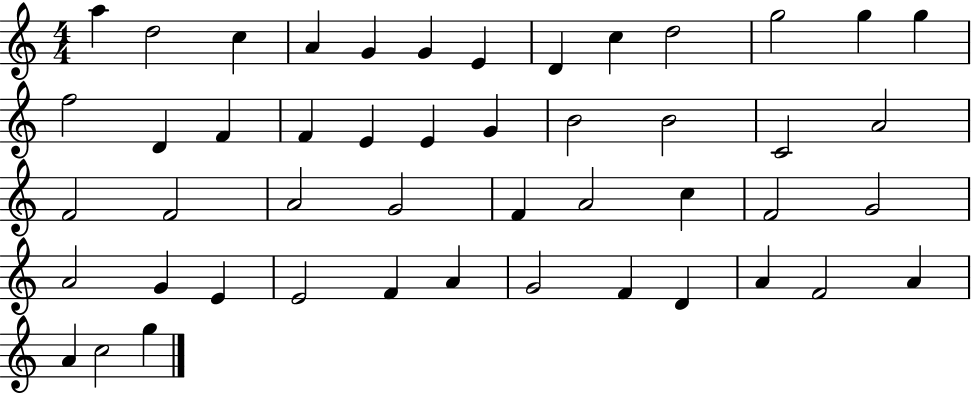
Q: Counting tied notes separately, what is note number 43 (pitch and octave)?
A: A4